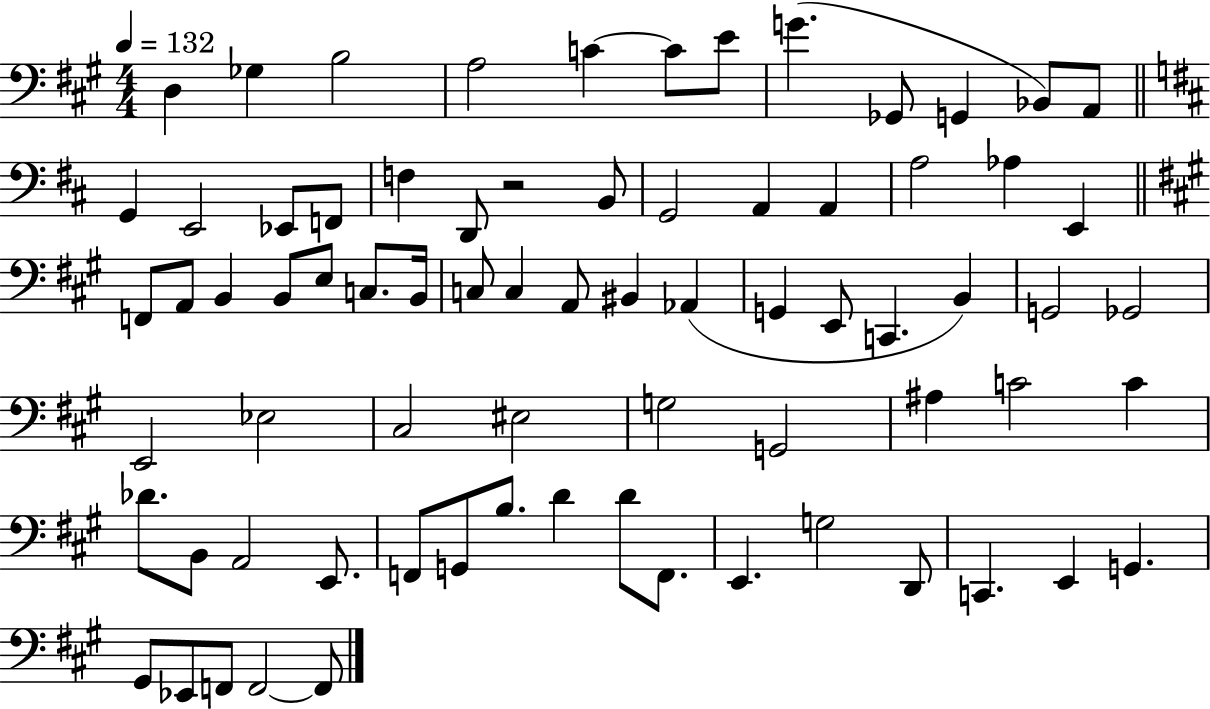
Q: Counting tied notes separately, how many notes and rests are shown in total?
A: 74